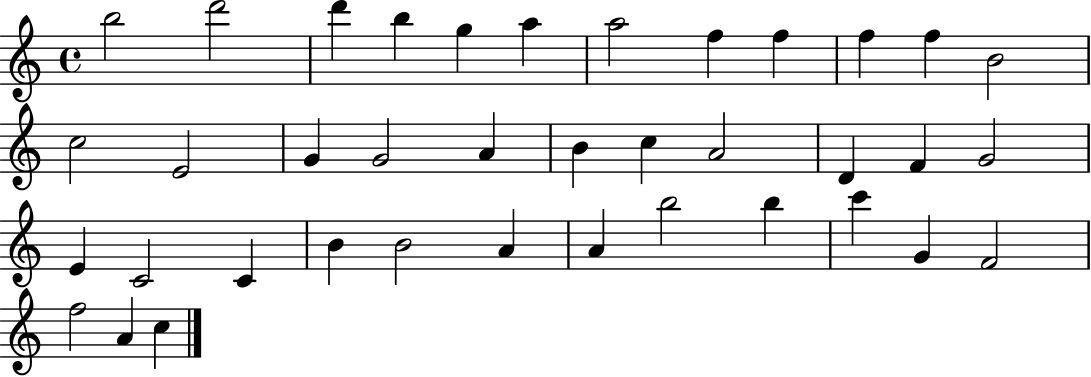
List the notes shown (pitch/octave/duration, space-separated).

B5/h D6/h D6/q B5/q G5/q A5/q A5/h F5/q F5/q F5/q F5/q B4/h C5/h E4/h G4/q G4/h A4/q B4/q C5/q A4/h D4/q F4/q G4/h E4/q C4/h C4/q B4/q B4/h A4/q A4/q B5/h B5/q C6/q G4/q F4/h F5/h A4/q C5/q